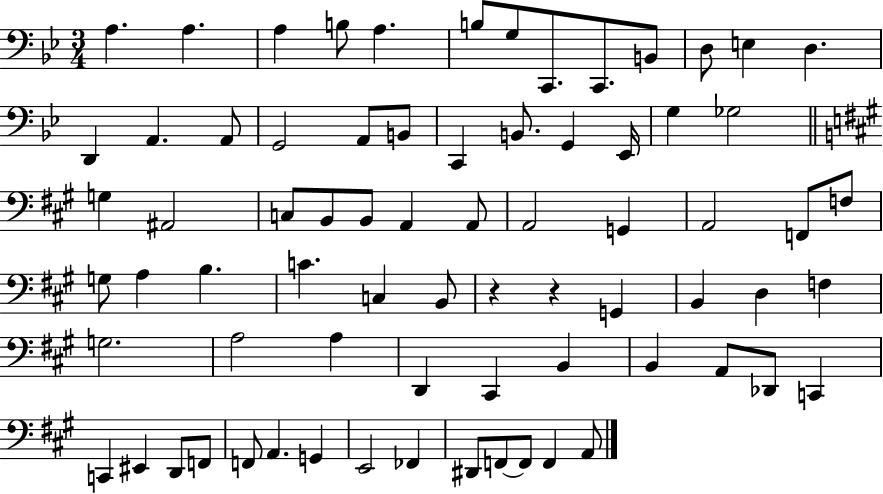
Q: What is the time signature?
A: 3/4